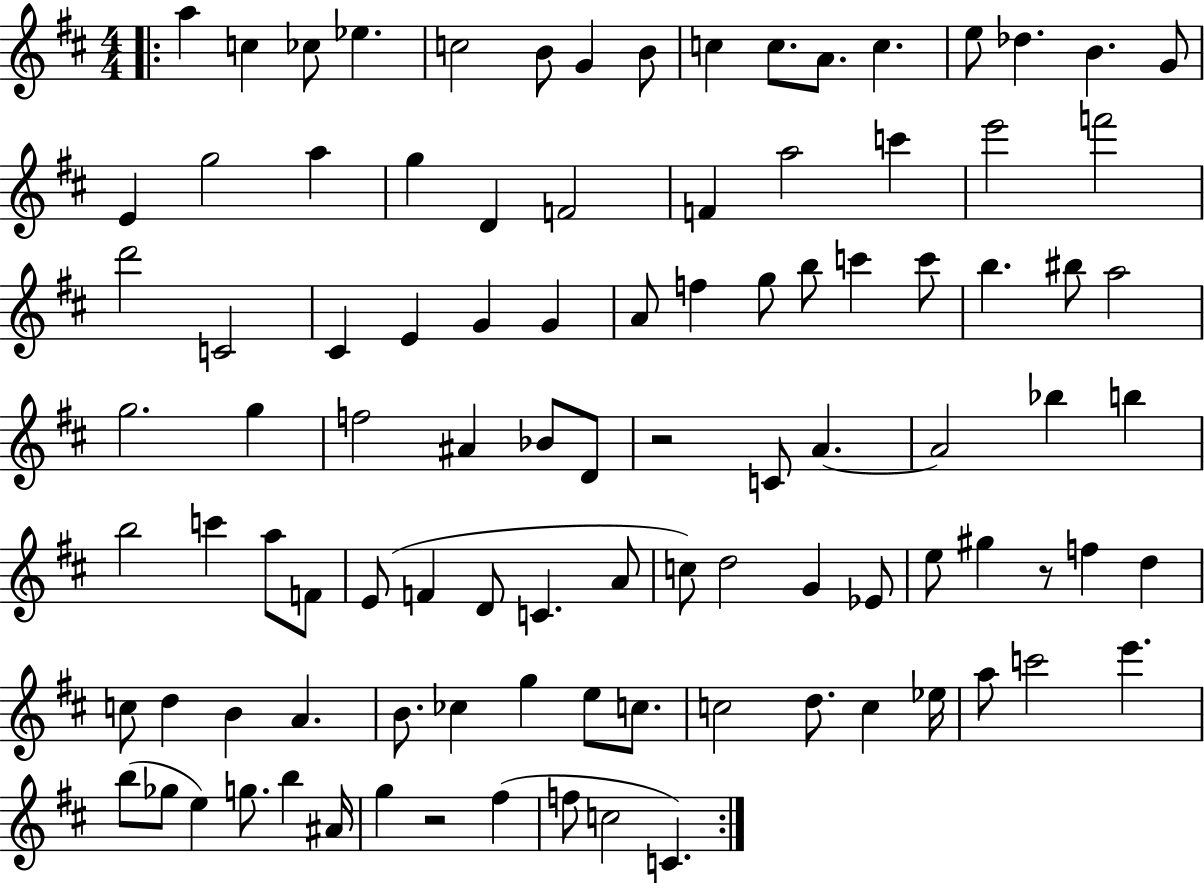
{
  \clef treble
  \numericTimeSignature
  \time 4/4
  \key d \major
  \repeat volta 2 { \bar ".|:" a''4 c''4 ces''8 ees''4. | c''2 b'8 g'4 b'8 | c''4 c''8. a'8. c''4. | e''8 des''4. b'4. g'8 | \break e'4 g''2 a''4 | g''4 d'4 f'2 | f'4 a''2 c'''4 | e'''2 f'''2 | \break d'''2 c'2 | cis'4 e'4 g'4 g'4 | a'8 f''4 g''8 b''8 c'''4 c'''8 | b''4. bis''8 a''2 | \break g''2. g''4 | f''2 ais'4 bes'8 d'8 | r2 c'8 a'4.~ | a'2 bes''4 b''4 | \break b''2 c'''4 a''8 f'8 | e'8( f'4 d'8 c'4. a'8 | c''8) d''2 g'4 ees'8 | e''8 gis''4 r8 f''4 d''4 | \break c''8 d''4 b'4 a'4. | b'8. ces''4 g''4 e''8 c''8. | c''2 d''8. c''4 ees''16 | a''8 c'''2 e'''4. | \break b''8( ges''8 e''4) g''8. b''4 ais'16 | g''4 r2 fis''4( | f''8 c''2 c'4.) | }
}